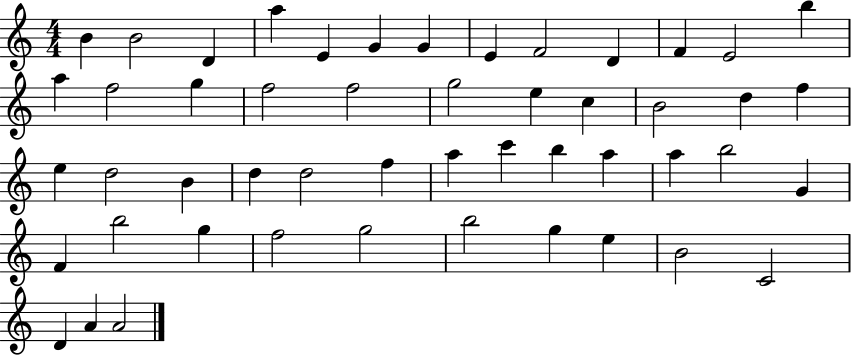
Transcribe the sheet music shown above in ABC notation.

X:1
T:
M:4/4
L:1/8
K:C
B2 B4 D2 | a2 E2 G2 G2 | E2 F4 D2 | F2 E4 b2 |
a2 f4 g2 | f4 f4 | g4 e2 c2 | B4 d2 f2 |
e2 d4 B2 | d2 d4 f2 | a2 c'2 b2 a2 | a2 b4 G2 |
F2 b4 g2 | f4 g4 | b4 g2 e2 | B4 C4 |
D2 A2 A4 |]